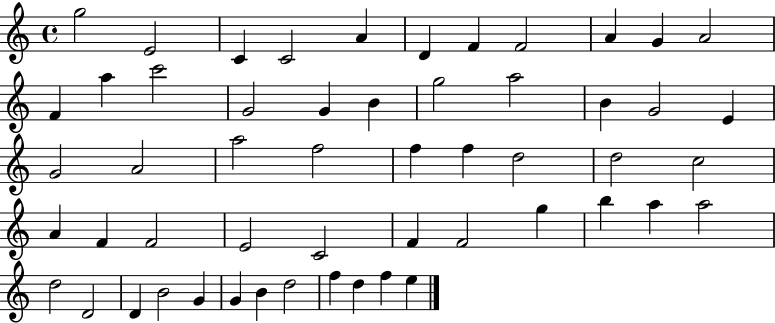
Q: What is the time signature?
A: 4/4